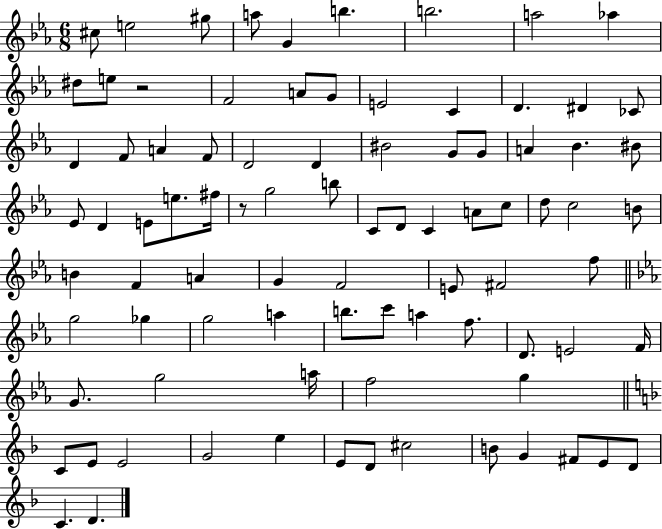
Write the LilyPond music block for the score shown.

{
  \clef treble
  \numericTimeSignature
  \time 6/8
  \key ees \major
  cis''8 e''2 gis''8 | a''8 g'4 b''4. | b''2. | a''2 aes''4 | \break dis''8 e''8 r2 | f'2 a'8 g'8 | e'2 c'4 | d'4. dis'4 ces'8 | \break d'4 f'8 a'4 f'8 | d'2 d'4 | bis'2 g'8 g'8 | a'4 bes'4. bis'8 | \break ees'8 d'4 e'8 e''8. fis''16 | r8 g''2 b''8 | c'8 d'8 c'4 a'8 c''8 | d''8 c''2 b'8 | \break b'4 f'4 a'4 | g'4 f'2 | e'8 fis'2 f''8 | \bar "||" \break \key ees \major g''2 ges''4 | g''2 a''4 | b''8. c'''8 a''4 f''8. | d'8. e'2 f'16 | \break g'8. g''2 a''16 | f''2 g''4 | \bar "||" \break \key f \major c'8 e'8 e'2 | g'2 e''4 | e'8 d'8 cis''2 | b'8 g'4 fis'8 e'8 d'8 | \break c'4. d'4. | \bar "|."
}